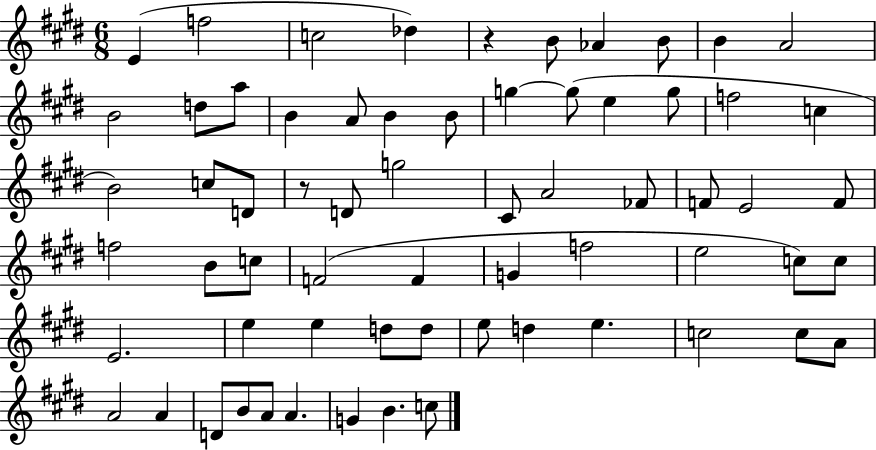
{
  \clef treble
  \numericTimeSignature
  \time 6/8
  \key e \major
  e'4( f''2 | c''2 des''4) | r4 b'8 aes'4 b'8 | b'4 a'2 | \break b'2 d''8 a''8 | b'4 a'8 b'4 b'8 | g''4~ g''8( e''4 g''8 | f''2 c''4 | \break b'2) c''8 d'8 | r8 d'8 g''2 | cis'8 a'2 fes'8 | f'8 e'2 f'8 | \break f''2 b'8 c''8 | f'2( f'4 | g'4 f''2 | e''2 c''8) c''8 | \break e'2. | e''4 e''4 d''8 d''8 | e''8 d''4 e''4. | c''2 c''8 a'8 | \break a'2 a'4 | d'8 b'8 a'8 a'4. | g'4 b'4. c''8 | \bar "|."
}